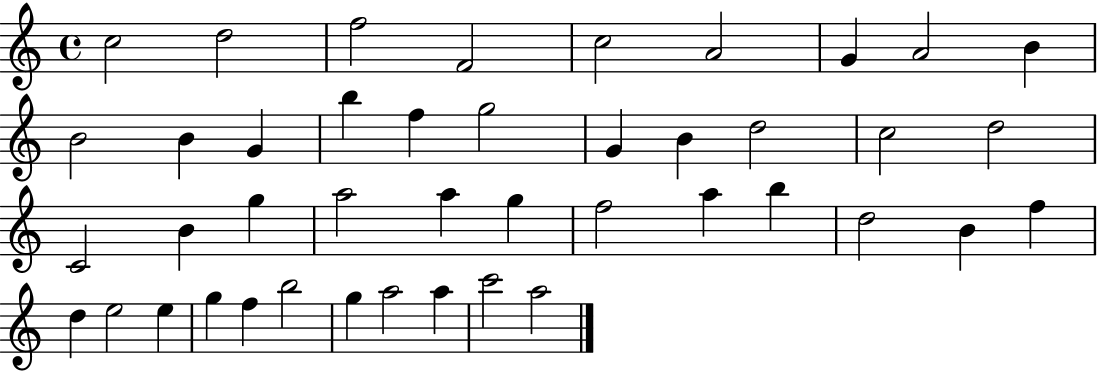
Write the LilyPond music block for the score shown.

{
  \clef treble
  \time 4/4
  \defaultTimeSignature
  \key c \major
  c''2 d''2 | f''2 f'2 | c''2 a'2 | g'4 a'2 b'4 | \break b'2 b'4 g'4 | b''4 f''4 g''2 | g'4 b'4 d''2 | c''2 d''2 | \break c'2 b'4 g''4 | a''2 a''4 g''4 | f''2 a''4 b''4 | d''2 b'4 f''4 | \break d''4 e''2 e''4 | g''4 f''4 b''2 | g''4 a''2 a''4 | c'''2 a''2 | \break \bar "|."
}